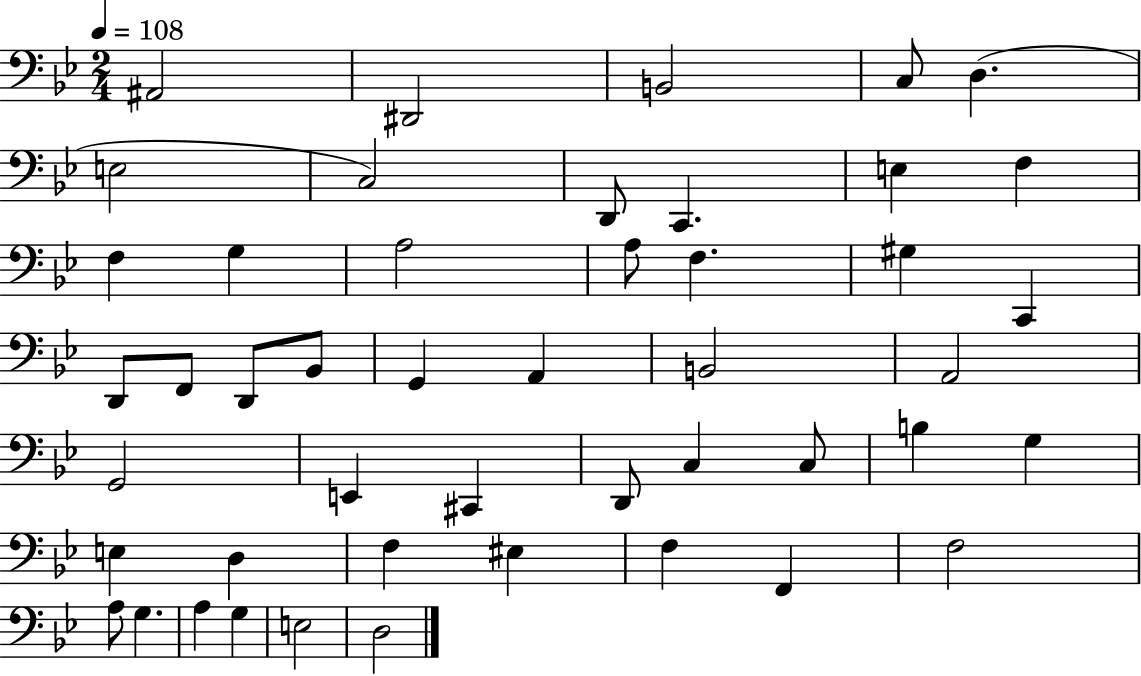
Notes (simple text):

A#2/h D#2/h B2/h C3/e D3/q. E3/h C3/h D2/e C2/q. E3/q F3/q F3/q G3/q A3/h A3/e F3/q. G#3/q C2/q D2/e F2/e D2/e Bb2/e G2/q A2/q B2/h A2/h G2/h E2/q C#2/q D2/e C3/q C3/e B3/q G3/q E3/q D3/q F3/q E#3/q F3/q F2/q F3/h A3/e G3/q. A3/q G3/q E3/h D3/h